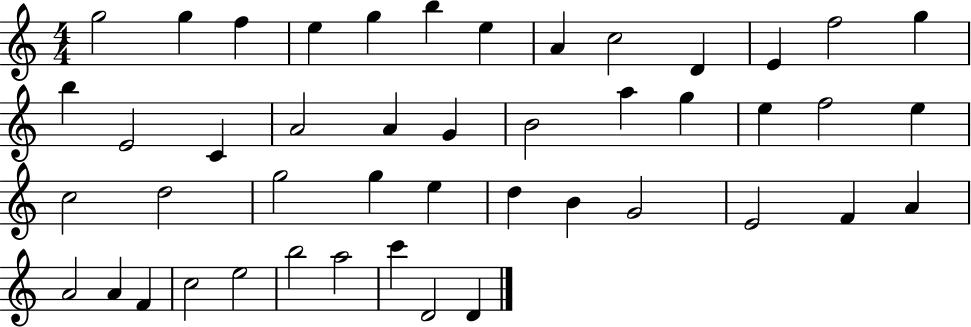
G5/h G5/q F5/q E5/q G5/q B5/q E5/q A4/q C5/h D4/q E4/q F5/h G5/q B5/q E4/h C4/q A4/h A4/q G4/q B4/h A5/q G5/q E5/q F5/h E5/q C5/h D5/h G5/h G5/q E5/q D5/q B4/q G4/h E4/h F4/q A4/q A4/h A4/q F4/q C5/h E5/h B5/h A5/h C6/q D4/h D4/q